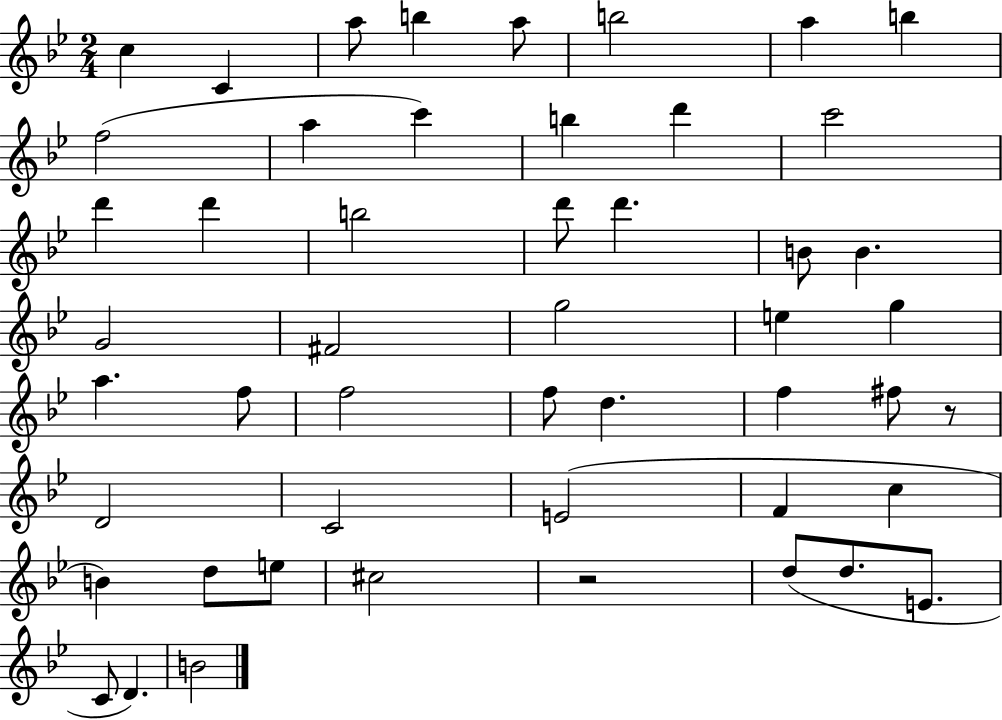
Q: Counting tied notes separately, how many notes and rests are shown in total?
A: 50